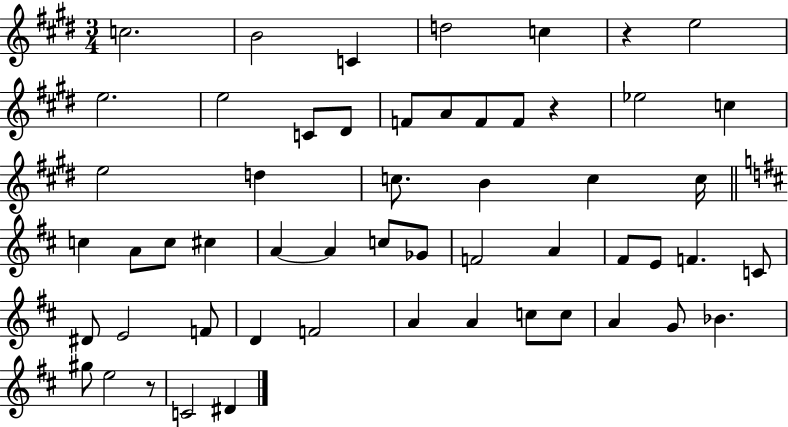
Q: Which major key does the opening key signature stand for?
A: E major